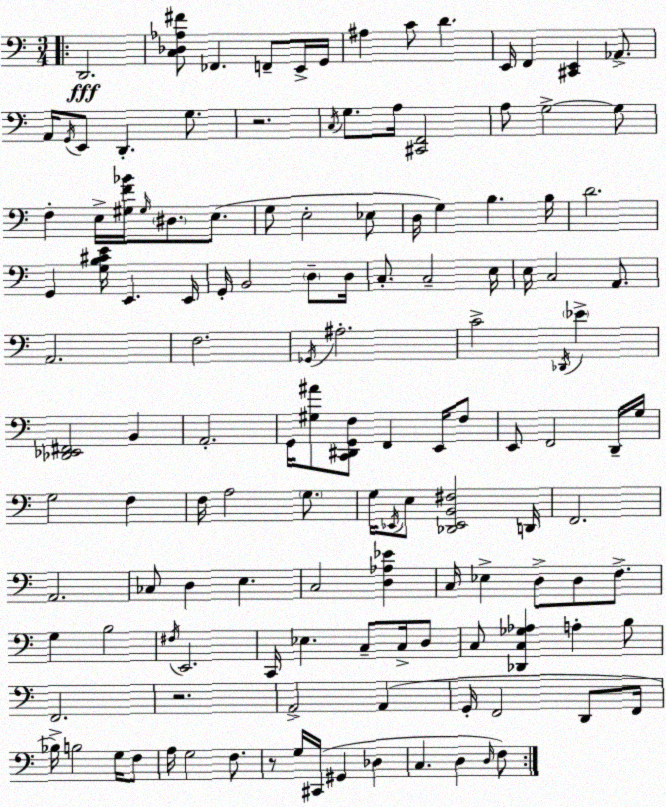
X:1
T:
M:3/4
L:1/8
K:C clef=bass
|: !fff!D,,6 | [C,_D,_A,^F] _F,,3 !tenuto!=F,, !accent!E,,/2 G,,/2 | ^A,2 C D3 | E,,/2 F,,2 [^C,,E,,]2 !accent!_A,,3/2 |
A,,/2 {/G,,/2} E,, .D,,3 G,3/2 | z6 | {/C,/2} G,3/2 A,/2 [^C,,F,,]4 | A, !accent!G,4- G, |
.F,2 !accent!E,/2 [^G,F_B]/2 {^G,/2} ^D,3/2 (E,3/2 | G, .E,4 _E, | D,/2 G,2) B,3 B,/2 | D6 |
G,,2 [G,B,^CE]/2 E,,3 E,,/2 | .G,,/2 B,,4 !tenuto!D, D,/2 | .C,3/2 !tenuto!C,4 E,/2 | E,/2 C,4 A,,3/2 |
A,,6 | F,6 | {/_G,,/2} .^A,6 | !accent!C4 {/_D,,/2} !accent!_E2 |
[_D,,_E,,^F,,]4 B,,2 | .A,,6 | G,,/2 [^G,^A] [C,,^D,,=G,,F,] F,,2 E,,/2 F, | E,, F,,4 !tenuto!D,,/2 G,/2 |
G,4 F,2 | F,/2 A,4 G,3/2 | G,/2 {/_E,,/2} =E, [_D,,_E,,B,,^F,]4 =D,,/2 | F,,6 |
A,,6 | _C, D,2 E,3 | C,4 [D,_A,_E]2 | C,/2 !accent!_E,2 !accent!D, D, !accent!F,3/2 |
G,2 B,4 | {/^F,/2} E,,6 | C,,/2 _E,3 !tenuto!C, !accent!C,/2 D, | C, [_D,,C,_G,_A,]2 .=A,2 B, |
F,,6 | z6 | !accent!A,,4 (A,,2 | .G,,/2 F,,4 D,, F,,/2 |
!accent!_B,/2) =B,4 G,/2 F, | A,/2 G,4 F,3/2 | z G,/2 (^C,,/2 ^G,,2 _D,2 | C,3 D,2 {D,/2} F,) :|